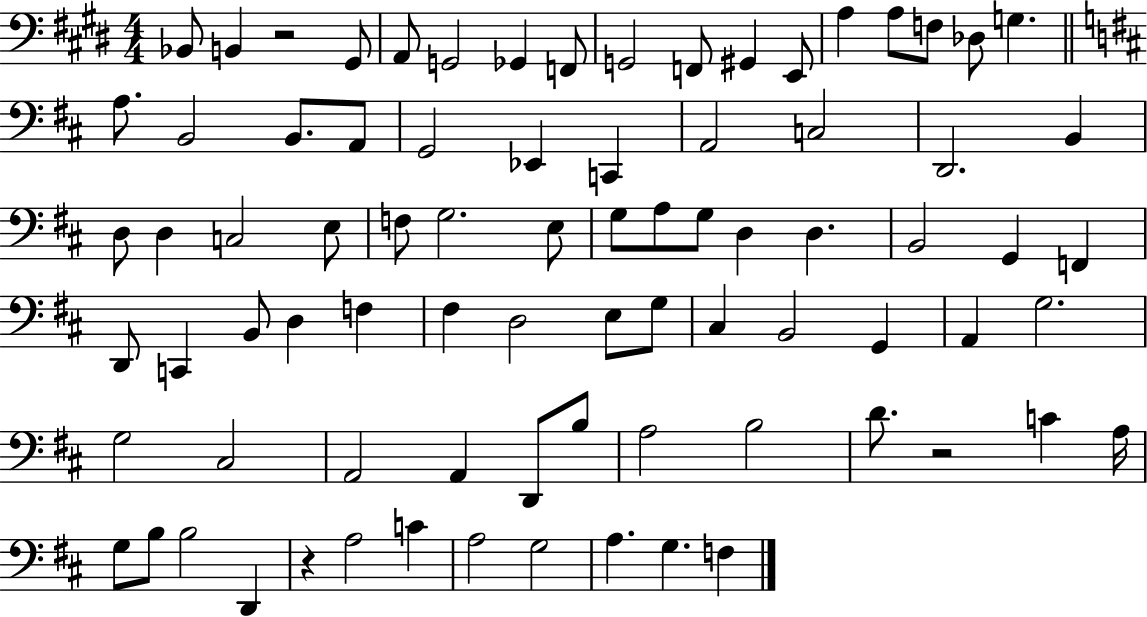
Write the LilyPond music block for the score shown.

{
  \clef bass
  \numericTimeSignature
  \time 4/4
  \key e \major
  bes,8 b,4 r2 gis,8 | a,8 g,2 ges,4 f,8 | g,2 f,8 gis,4 e,8 | a4 a8 f8 des8 g4. | \break \bar "||" \break \key b \minor a8. b,2 b,8. a,8 | g,2 ees,4 c,4 | a,2 c2 | d,2. b,4 | \break d8 d4 c2 e8 | f8 g2. e8 | g8 a8 g8 d4 d4. | b,2 g,4 f,4 | \break d,8 c,4 b,8 d4 f4 | fis4 d2 e8 g8 | cis4 b,2 g,4 | a,4 g2. | \break g2 cis2 | a,2 a,4 d,8 b8 | a2 b2 | d'8. r2 c'4 a16 | \break g8 b8 b2 d,4 | r4 a2 c'4 | a2 g2 | a4. g4. f4 | \break \bar "|."
}